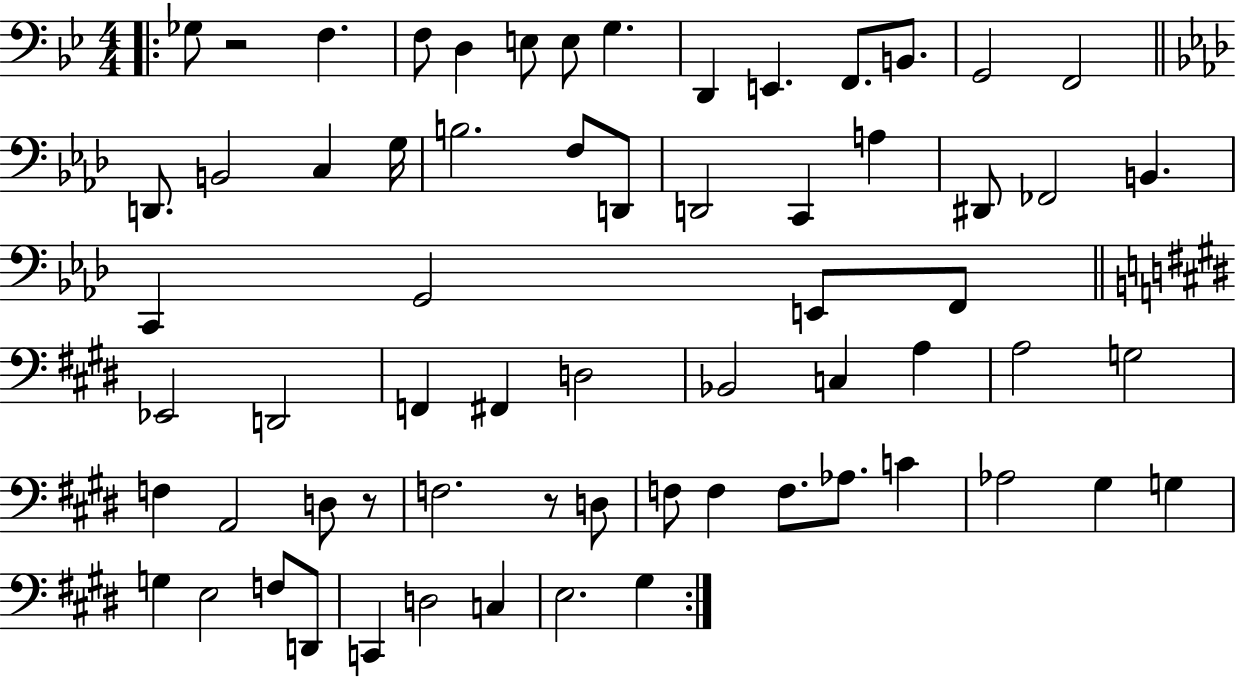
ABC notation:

X:1
T:
M:4/4
L:1/8
K:Bb clef=bass
|: _G, z4 F,3 | F, D,2 =E, =E, G,3 | D,,2 =E,,3 F,,3/2 =B,,3/2 | G,,4 F,,4 ||
K:Ab clef=bass
=D,,3/2 =B,,4 C,2 G,/2 | =B,6 F, =D,, | =D,,4 C,,2 =A,2 | ^D,, _F,,4 =B,,3 |
C,,2 G,,4 =E,, F,, ||
K:E clef=bass
_E,,4 =D,,4 | =F,,2 ^F,,2 =D,4 | _B,,4 =C,2 A,2 | A,4 =G,4 |
=F,2 A,,4 =D, z | =F,6 z =D, | =F, =F,2 =F,3/2 _A,3/2 =C2 | _A,4 G,2 =G,2 |
=G,2 E,4 =F, =D,, | =C,,2 =D,4 =C,2 | E,6 G,2 :|